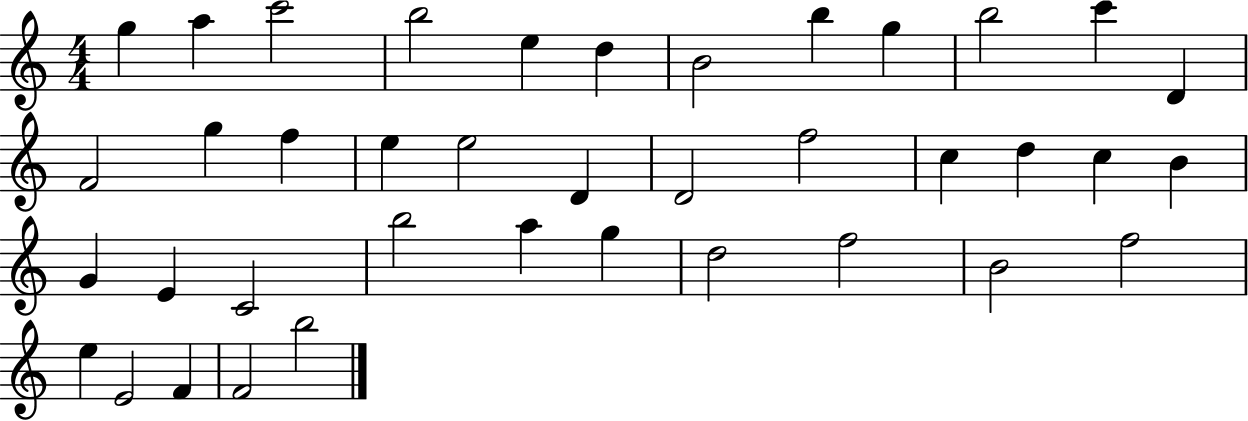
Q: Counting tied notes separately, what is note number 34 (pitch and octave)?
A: F5